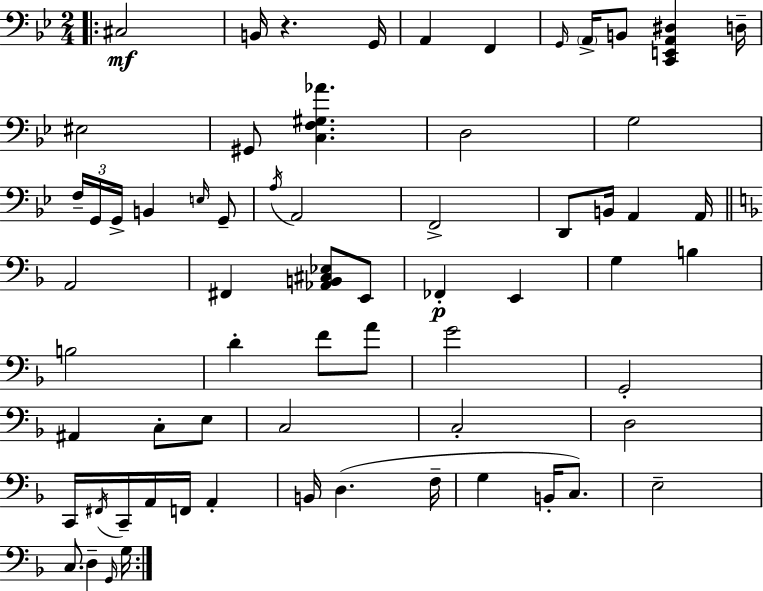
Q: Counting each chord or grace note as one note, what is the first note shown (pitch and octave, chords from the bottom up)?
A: C#3